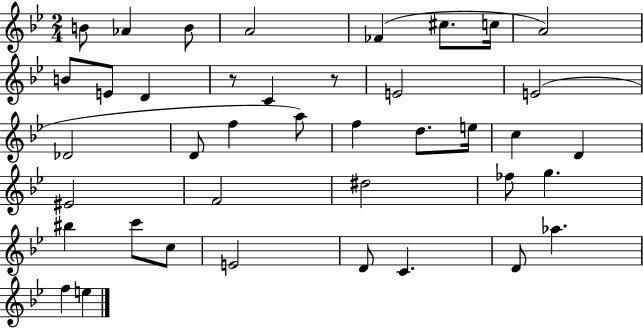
B4/e Ab4/q B4/e A4/h Fb4/q C#5/e. C5/s A4/h B4/e E4/e D4/q R/e C4/q R/e E4/h E4/h Db4/h D4/e F5/q A5/e F5/q D5/e. E5/s C5/q D4/q E#4/h F4/h D#5/h Fb5/e G5/q. B#5/q C6/e C5/e E4/h D4/e C4/q. D4/e Ab5/q. F5/q E5/q